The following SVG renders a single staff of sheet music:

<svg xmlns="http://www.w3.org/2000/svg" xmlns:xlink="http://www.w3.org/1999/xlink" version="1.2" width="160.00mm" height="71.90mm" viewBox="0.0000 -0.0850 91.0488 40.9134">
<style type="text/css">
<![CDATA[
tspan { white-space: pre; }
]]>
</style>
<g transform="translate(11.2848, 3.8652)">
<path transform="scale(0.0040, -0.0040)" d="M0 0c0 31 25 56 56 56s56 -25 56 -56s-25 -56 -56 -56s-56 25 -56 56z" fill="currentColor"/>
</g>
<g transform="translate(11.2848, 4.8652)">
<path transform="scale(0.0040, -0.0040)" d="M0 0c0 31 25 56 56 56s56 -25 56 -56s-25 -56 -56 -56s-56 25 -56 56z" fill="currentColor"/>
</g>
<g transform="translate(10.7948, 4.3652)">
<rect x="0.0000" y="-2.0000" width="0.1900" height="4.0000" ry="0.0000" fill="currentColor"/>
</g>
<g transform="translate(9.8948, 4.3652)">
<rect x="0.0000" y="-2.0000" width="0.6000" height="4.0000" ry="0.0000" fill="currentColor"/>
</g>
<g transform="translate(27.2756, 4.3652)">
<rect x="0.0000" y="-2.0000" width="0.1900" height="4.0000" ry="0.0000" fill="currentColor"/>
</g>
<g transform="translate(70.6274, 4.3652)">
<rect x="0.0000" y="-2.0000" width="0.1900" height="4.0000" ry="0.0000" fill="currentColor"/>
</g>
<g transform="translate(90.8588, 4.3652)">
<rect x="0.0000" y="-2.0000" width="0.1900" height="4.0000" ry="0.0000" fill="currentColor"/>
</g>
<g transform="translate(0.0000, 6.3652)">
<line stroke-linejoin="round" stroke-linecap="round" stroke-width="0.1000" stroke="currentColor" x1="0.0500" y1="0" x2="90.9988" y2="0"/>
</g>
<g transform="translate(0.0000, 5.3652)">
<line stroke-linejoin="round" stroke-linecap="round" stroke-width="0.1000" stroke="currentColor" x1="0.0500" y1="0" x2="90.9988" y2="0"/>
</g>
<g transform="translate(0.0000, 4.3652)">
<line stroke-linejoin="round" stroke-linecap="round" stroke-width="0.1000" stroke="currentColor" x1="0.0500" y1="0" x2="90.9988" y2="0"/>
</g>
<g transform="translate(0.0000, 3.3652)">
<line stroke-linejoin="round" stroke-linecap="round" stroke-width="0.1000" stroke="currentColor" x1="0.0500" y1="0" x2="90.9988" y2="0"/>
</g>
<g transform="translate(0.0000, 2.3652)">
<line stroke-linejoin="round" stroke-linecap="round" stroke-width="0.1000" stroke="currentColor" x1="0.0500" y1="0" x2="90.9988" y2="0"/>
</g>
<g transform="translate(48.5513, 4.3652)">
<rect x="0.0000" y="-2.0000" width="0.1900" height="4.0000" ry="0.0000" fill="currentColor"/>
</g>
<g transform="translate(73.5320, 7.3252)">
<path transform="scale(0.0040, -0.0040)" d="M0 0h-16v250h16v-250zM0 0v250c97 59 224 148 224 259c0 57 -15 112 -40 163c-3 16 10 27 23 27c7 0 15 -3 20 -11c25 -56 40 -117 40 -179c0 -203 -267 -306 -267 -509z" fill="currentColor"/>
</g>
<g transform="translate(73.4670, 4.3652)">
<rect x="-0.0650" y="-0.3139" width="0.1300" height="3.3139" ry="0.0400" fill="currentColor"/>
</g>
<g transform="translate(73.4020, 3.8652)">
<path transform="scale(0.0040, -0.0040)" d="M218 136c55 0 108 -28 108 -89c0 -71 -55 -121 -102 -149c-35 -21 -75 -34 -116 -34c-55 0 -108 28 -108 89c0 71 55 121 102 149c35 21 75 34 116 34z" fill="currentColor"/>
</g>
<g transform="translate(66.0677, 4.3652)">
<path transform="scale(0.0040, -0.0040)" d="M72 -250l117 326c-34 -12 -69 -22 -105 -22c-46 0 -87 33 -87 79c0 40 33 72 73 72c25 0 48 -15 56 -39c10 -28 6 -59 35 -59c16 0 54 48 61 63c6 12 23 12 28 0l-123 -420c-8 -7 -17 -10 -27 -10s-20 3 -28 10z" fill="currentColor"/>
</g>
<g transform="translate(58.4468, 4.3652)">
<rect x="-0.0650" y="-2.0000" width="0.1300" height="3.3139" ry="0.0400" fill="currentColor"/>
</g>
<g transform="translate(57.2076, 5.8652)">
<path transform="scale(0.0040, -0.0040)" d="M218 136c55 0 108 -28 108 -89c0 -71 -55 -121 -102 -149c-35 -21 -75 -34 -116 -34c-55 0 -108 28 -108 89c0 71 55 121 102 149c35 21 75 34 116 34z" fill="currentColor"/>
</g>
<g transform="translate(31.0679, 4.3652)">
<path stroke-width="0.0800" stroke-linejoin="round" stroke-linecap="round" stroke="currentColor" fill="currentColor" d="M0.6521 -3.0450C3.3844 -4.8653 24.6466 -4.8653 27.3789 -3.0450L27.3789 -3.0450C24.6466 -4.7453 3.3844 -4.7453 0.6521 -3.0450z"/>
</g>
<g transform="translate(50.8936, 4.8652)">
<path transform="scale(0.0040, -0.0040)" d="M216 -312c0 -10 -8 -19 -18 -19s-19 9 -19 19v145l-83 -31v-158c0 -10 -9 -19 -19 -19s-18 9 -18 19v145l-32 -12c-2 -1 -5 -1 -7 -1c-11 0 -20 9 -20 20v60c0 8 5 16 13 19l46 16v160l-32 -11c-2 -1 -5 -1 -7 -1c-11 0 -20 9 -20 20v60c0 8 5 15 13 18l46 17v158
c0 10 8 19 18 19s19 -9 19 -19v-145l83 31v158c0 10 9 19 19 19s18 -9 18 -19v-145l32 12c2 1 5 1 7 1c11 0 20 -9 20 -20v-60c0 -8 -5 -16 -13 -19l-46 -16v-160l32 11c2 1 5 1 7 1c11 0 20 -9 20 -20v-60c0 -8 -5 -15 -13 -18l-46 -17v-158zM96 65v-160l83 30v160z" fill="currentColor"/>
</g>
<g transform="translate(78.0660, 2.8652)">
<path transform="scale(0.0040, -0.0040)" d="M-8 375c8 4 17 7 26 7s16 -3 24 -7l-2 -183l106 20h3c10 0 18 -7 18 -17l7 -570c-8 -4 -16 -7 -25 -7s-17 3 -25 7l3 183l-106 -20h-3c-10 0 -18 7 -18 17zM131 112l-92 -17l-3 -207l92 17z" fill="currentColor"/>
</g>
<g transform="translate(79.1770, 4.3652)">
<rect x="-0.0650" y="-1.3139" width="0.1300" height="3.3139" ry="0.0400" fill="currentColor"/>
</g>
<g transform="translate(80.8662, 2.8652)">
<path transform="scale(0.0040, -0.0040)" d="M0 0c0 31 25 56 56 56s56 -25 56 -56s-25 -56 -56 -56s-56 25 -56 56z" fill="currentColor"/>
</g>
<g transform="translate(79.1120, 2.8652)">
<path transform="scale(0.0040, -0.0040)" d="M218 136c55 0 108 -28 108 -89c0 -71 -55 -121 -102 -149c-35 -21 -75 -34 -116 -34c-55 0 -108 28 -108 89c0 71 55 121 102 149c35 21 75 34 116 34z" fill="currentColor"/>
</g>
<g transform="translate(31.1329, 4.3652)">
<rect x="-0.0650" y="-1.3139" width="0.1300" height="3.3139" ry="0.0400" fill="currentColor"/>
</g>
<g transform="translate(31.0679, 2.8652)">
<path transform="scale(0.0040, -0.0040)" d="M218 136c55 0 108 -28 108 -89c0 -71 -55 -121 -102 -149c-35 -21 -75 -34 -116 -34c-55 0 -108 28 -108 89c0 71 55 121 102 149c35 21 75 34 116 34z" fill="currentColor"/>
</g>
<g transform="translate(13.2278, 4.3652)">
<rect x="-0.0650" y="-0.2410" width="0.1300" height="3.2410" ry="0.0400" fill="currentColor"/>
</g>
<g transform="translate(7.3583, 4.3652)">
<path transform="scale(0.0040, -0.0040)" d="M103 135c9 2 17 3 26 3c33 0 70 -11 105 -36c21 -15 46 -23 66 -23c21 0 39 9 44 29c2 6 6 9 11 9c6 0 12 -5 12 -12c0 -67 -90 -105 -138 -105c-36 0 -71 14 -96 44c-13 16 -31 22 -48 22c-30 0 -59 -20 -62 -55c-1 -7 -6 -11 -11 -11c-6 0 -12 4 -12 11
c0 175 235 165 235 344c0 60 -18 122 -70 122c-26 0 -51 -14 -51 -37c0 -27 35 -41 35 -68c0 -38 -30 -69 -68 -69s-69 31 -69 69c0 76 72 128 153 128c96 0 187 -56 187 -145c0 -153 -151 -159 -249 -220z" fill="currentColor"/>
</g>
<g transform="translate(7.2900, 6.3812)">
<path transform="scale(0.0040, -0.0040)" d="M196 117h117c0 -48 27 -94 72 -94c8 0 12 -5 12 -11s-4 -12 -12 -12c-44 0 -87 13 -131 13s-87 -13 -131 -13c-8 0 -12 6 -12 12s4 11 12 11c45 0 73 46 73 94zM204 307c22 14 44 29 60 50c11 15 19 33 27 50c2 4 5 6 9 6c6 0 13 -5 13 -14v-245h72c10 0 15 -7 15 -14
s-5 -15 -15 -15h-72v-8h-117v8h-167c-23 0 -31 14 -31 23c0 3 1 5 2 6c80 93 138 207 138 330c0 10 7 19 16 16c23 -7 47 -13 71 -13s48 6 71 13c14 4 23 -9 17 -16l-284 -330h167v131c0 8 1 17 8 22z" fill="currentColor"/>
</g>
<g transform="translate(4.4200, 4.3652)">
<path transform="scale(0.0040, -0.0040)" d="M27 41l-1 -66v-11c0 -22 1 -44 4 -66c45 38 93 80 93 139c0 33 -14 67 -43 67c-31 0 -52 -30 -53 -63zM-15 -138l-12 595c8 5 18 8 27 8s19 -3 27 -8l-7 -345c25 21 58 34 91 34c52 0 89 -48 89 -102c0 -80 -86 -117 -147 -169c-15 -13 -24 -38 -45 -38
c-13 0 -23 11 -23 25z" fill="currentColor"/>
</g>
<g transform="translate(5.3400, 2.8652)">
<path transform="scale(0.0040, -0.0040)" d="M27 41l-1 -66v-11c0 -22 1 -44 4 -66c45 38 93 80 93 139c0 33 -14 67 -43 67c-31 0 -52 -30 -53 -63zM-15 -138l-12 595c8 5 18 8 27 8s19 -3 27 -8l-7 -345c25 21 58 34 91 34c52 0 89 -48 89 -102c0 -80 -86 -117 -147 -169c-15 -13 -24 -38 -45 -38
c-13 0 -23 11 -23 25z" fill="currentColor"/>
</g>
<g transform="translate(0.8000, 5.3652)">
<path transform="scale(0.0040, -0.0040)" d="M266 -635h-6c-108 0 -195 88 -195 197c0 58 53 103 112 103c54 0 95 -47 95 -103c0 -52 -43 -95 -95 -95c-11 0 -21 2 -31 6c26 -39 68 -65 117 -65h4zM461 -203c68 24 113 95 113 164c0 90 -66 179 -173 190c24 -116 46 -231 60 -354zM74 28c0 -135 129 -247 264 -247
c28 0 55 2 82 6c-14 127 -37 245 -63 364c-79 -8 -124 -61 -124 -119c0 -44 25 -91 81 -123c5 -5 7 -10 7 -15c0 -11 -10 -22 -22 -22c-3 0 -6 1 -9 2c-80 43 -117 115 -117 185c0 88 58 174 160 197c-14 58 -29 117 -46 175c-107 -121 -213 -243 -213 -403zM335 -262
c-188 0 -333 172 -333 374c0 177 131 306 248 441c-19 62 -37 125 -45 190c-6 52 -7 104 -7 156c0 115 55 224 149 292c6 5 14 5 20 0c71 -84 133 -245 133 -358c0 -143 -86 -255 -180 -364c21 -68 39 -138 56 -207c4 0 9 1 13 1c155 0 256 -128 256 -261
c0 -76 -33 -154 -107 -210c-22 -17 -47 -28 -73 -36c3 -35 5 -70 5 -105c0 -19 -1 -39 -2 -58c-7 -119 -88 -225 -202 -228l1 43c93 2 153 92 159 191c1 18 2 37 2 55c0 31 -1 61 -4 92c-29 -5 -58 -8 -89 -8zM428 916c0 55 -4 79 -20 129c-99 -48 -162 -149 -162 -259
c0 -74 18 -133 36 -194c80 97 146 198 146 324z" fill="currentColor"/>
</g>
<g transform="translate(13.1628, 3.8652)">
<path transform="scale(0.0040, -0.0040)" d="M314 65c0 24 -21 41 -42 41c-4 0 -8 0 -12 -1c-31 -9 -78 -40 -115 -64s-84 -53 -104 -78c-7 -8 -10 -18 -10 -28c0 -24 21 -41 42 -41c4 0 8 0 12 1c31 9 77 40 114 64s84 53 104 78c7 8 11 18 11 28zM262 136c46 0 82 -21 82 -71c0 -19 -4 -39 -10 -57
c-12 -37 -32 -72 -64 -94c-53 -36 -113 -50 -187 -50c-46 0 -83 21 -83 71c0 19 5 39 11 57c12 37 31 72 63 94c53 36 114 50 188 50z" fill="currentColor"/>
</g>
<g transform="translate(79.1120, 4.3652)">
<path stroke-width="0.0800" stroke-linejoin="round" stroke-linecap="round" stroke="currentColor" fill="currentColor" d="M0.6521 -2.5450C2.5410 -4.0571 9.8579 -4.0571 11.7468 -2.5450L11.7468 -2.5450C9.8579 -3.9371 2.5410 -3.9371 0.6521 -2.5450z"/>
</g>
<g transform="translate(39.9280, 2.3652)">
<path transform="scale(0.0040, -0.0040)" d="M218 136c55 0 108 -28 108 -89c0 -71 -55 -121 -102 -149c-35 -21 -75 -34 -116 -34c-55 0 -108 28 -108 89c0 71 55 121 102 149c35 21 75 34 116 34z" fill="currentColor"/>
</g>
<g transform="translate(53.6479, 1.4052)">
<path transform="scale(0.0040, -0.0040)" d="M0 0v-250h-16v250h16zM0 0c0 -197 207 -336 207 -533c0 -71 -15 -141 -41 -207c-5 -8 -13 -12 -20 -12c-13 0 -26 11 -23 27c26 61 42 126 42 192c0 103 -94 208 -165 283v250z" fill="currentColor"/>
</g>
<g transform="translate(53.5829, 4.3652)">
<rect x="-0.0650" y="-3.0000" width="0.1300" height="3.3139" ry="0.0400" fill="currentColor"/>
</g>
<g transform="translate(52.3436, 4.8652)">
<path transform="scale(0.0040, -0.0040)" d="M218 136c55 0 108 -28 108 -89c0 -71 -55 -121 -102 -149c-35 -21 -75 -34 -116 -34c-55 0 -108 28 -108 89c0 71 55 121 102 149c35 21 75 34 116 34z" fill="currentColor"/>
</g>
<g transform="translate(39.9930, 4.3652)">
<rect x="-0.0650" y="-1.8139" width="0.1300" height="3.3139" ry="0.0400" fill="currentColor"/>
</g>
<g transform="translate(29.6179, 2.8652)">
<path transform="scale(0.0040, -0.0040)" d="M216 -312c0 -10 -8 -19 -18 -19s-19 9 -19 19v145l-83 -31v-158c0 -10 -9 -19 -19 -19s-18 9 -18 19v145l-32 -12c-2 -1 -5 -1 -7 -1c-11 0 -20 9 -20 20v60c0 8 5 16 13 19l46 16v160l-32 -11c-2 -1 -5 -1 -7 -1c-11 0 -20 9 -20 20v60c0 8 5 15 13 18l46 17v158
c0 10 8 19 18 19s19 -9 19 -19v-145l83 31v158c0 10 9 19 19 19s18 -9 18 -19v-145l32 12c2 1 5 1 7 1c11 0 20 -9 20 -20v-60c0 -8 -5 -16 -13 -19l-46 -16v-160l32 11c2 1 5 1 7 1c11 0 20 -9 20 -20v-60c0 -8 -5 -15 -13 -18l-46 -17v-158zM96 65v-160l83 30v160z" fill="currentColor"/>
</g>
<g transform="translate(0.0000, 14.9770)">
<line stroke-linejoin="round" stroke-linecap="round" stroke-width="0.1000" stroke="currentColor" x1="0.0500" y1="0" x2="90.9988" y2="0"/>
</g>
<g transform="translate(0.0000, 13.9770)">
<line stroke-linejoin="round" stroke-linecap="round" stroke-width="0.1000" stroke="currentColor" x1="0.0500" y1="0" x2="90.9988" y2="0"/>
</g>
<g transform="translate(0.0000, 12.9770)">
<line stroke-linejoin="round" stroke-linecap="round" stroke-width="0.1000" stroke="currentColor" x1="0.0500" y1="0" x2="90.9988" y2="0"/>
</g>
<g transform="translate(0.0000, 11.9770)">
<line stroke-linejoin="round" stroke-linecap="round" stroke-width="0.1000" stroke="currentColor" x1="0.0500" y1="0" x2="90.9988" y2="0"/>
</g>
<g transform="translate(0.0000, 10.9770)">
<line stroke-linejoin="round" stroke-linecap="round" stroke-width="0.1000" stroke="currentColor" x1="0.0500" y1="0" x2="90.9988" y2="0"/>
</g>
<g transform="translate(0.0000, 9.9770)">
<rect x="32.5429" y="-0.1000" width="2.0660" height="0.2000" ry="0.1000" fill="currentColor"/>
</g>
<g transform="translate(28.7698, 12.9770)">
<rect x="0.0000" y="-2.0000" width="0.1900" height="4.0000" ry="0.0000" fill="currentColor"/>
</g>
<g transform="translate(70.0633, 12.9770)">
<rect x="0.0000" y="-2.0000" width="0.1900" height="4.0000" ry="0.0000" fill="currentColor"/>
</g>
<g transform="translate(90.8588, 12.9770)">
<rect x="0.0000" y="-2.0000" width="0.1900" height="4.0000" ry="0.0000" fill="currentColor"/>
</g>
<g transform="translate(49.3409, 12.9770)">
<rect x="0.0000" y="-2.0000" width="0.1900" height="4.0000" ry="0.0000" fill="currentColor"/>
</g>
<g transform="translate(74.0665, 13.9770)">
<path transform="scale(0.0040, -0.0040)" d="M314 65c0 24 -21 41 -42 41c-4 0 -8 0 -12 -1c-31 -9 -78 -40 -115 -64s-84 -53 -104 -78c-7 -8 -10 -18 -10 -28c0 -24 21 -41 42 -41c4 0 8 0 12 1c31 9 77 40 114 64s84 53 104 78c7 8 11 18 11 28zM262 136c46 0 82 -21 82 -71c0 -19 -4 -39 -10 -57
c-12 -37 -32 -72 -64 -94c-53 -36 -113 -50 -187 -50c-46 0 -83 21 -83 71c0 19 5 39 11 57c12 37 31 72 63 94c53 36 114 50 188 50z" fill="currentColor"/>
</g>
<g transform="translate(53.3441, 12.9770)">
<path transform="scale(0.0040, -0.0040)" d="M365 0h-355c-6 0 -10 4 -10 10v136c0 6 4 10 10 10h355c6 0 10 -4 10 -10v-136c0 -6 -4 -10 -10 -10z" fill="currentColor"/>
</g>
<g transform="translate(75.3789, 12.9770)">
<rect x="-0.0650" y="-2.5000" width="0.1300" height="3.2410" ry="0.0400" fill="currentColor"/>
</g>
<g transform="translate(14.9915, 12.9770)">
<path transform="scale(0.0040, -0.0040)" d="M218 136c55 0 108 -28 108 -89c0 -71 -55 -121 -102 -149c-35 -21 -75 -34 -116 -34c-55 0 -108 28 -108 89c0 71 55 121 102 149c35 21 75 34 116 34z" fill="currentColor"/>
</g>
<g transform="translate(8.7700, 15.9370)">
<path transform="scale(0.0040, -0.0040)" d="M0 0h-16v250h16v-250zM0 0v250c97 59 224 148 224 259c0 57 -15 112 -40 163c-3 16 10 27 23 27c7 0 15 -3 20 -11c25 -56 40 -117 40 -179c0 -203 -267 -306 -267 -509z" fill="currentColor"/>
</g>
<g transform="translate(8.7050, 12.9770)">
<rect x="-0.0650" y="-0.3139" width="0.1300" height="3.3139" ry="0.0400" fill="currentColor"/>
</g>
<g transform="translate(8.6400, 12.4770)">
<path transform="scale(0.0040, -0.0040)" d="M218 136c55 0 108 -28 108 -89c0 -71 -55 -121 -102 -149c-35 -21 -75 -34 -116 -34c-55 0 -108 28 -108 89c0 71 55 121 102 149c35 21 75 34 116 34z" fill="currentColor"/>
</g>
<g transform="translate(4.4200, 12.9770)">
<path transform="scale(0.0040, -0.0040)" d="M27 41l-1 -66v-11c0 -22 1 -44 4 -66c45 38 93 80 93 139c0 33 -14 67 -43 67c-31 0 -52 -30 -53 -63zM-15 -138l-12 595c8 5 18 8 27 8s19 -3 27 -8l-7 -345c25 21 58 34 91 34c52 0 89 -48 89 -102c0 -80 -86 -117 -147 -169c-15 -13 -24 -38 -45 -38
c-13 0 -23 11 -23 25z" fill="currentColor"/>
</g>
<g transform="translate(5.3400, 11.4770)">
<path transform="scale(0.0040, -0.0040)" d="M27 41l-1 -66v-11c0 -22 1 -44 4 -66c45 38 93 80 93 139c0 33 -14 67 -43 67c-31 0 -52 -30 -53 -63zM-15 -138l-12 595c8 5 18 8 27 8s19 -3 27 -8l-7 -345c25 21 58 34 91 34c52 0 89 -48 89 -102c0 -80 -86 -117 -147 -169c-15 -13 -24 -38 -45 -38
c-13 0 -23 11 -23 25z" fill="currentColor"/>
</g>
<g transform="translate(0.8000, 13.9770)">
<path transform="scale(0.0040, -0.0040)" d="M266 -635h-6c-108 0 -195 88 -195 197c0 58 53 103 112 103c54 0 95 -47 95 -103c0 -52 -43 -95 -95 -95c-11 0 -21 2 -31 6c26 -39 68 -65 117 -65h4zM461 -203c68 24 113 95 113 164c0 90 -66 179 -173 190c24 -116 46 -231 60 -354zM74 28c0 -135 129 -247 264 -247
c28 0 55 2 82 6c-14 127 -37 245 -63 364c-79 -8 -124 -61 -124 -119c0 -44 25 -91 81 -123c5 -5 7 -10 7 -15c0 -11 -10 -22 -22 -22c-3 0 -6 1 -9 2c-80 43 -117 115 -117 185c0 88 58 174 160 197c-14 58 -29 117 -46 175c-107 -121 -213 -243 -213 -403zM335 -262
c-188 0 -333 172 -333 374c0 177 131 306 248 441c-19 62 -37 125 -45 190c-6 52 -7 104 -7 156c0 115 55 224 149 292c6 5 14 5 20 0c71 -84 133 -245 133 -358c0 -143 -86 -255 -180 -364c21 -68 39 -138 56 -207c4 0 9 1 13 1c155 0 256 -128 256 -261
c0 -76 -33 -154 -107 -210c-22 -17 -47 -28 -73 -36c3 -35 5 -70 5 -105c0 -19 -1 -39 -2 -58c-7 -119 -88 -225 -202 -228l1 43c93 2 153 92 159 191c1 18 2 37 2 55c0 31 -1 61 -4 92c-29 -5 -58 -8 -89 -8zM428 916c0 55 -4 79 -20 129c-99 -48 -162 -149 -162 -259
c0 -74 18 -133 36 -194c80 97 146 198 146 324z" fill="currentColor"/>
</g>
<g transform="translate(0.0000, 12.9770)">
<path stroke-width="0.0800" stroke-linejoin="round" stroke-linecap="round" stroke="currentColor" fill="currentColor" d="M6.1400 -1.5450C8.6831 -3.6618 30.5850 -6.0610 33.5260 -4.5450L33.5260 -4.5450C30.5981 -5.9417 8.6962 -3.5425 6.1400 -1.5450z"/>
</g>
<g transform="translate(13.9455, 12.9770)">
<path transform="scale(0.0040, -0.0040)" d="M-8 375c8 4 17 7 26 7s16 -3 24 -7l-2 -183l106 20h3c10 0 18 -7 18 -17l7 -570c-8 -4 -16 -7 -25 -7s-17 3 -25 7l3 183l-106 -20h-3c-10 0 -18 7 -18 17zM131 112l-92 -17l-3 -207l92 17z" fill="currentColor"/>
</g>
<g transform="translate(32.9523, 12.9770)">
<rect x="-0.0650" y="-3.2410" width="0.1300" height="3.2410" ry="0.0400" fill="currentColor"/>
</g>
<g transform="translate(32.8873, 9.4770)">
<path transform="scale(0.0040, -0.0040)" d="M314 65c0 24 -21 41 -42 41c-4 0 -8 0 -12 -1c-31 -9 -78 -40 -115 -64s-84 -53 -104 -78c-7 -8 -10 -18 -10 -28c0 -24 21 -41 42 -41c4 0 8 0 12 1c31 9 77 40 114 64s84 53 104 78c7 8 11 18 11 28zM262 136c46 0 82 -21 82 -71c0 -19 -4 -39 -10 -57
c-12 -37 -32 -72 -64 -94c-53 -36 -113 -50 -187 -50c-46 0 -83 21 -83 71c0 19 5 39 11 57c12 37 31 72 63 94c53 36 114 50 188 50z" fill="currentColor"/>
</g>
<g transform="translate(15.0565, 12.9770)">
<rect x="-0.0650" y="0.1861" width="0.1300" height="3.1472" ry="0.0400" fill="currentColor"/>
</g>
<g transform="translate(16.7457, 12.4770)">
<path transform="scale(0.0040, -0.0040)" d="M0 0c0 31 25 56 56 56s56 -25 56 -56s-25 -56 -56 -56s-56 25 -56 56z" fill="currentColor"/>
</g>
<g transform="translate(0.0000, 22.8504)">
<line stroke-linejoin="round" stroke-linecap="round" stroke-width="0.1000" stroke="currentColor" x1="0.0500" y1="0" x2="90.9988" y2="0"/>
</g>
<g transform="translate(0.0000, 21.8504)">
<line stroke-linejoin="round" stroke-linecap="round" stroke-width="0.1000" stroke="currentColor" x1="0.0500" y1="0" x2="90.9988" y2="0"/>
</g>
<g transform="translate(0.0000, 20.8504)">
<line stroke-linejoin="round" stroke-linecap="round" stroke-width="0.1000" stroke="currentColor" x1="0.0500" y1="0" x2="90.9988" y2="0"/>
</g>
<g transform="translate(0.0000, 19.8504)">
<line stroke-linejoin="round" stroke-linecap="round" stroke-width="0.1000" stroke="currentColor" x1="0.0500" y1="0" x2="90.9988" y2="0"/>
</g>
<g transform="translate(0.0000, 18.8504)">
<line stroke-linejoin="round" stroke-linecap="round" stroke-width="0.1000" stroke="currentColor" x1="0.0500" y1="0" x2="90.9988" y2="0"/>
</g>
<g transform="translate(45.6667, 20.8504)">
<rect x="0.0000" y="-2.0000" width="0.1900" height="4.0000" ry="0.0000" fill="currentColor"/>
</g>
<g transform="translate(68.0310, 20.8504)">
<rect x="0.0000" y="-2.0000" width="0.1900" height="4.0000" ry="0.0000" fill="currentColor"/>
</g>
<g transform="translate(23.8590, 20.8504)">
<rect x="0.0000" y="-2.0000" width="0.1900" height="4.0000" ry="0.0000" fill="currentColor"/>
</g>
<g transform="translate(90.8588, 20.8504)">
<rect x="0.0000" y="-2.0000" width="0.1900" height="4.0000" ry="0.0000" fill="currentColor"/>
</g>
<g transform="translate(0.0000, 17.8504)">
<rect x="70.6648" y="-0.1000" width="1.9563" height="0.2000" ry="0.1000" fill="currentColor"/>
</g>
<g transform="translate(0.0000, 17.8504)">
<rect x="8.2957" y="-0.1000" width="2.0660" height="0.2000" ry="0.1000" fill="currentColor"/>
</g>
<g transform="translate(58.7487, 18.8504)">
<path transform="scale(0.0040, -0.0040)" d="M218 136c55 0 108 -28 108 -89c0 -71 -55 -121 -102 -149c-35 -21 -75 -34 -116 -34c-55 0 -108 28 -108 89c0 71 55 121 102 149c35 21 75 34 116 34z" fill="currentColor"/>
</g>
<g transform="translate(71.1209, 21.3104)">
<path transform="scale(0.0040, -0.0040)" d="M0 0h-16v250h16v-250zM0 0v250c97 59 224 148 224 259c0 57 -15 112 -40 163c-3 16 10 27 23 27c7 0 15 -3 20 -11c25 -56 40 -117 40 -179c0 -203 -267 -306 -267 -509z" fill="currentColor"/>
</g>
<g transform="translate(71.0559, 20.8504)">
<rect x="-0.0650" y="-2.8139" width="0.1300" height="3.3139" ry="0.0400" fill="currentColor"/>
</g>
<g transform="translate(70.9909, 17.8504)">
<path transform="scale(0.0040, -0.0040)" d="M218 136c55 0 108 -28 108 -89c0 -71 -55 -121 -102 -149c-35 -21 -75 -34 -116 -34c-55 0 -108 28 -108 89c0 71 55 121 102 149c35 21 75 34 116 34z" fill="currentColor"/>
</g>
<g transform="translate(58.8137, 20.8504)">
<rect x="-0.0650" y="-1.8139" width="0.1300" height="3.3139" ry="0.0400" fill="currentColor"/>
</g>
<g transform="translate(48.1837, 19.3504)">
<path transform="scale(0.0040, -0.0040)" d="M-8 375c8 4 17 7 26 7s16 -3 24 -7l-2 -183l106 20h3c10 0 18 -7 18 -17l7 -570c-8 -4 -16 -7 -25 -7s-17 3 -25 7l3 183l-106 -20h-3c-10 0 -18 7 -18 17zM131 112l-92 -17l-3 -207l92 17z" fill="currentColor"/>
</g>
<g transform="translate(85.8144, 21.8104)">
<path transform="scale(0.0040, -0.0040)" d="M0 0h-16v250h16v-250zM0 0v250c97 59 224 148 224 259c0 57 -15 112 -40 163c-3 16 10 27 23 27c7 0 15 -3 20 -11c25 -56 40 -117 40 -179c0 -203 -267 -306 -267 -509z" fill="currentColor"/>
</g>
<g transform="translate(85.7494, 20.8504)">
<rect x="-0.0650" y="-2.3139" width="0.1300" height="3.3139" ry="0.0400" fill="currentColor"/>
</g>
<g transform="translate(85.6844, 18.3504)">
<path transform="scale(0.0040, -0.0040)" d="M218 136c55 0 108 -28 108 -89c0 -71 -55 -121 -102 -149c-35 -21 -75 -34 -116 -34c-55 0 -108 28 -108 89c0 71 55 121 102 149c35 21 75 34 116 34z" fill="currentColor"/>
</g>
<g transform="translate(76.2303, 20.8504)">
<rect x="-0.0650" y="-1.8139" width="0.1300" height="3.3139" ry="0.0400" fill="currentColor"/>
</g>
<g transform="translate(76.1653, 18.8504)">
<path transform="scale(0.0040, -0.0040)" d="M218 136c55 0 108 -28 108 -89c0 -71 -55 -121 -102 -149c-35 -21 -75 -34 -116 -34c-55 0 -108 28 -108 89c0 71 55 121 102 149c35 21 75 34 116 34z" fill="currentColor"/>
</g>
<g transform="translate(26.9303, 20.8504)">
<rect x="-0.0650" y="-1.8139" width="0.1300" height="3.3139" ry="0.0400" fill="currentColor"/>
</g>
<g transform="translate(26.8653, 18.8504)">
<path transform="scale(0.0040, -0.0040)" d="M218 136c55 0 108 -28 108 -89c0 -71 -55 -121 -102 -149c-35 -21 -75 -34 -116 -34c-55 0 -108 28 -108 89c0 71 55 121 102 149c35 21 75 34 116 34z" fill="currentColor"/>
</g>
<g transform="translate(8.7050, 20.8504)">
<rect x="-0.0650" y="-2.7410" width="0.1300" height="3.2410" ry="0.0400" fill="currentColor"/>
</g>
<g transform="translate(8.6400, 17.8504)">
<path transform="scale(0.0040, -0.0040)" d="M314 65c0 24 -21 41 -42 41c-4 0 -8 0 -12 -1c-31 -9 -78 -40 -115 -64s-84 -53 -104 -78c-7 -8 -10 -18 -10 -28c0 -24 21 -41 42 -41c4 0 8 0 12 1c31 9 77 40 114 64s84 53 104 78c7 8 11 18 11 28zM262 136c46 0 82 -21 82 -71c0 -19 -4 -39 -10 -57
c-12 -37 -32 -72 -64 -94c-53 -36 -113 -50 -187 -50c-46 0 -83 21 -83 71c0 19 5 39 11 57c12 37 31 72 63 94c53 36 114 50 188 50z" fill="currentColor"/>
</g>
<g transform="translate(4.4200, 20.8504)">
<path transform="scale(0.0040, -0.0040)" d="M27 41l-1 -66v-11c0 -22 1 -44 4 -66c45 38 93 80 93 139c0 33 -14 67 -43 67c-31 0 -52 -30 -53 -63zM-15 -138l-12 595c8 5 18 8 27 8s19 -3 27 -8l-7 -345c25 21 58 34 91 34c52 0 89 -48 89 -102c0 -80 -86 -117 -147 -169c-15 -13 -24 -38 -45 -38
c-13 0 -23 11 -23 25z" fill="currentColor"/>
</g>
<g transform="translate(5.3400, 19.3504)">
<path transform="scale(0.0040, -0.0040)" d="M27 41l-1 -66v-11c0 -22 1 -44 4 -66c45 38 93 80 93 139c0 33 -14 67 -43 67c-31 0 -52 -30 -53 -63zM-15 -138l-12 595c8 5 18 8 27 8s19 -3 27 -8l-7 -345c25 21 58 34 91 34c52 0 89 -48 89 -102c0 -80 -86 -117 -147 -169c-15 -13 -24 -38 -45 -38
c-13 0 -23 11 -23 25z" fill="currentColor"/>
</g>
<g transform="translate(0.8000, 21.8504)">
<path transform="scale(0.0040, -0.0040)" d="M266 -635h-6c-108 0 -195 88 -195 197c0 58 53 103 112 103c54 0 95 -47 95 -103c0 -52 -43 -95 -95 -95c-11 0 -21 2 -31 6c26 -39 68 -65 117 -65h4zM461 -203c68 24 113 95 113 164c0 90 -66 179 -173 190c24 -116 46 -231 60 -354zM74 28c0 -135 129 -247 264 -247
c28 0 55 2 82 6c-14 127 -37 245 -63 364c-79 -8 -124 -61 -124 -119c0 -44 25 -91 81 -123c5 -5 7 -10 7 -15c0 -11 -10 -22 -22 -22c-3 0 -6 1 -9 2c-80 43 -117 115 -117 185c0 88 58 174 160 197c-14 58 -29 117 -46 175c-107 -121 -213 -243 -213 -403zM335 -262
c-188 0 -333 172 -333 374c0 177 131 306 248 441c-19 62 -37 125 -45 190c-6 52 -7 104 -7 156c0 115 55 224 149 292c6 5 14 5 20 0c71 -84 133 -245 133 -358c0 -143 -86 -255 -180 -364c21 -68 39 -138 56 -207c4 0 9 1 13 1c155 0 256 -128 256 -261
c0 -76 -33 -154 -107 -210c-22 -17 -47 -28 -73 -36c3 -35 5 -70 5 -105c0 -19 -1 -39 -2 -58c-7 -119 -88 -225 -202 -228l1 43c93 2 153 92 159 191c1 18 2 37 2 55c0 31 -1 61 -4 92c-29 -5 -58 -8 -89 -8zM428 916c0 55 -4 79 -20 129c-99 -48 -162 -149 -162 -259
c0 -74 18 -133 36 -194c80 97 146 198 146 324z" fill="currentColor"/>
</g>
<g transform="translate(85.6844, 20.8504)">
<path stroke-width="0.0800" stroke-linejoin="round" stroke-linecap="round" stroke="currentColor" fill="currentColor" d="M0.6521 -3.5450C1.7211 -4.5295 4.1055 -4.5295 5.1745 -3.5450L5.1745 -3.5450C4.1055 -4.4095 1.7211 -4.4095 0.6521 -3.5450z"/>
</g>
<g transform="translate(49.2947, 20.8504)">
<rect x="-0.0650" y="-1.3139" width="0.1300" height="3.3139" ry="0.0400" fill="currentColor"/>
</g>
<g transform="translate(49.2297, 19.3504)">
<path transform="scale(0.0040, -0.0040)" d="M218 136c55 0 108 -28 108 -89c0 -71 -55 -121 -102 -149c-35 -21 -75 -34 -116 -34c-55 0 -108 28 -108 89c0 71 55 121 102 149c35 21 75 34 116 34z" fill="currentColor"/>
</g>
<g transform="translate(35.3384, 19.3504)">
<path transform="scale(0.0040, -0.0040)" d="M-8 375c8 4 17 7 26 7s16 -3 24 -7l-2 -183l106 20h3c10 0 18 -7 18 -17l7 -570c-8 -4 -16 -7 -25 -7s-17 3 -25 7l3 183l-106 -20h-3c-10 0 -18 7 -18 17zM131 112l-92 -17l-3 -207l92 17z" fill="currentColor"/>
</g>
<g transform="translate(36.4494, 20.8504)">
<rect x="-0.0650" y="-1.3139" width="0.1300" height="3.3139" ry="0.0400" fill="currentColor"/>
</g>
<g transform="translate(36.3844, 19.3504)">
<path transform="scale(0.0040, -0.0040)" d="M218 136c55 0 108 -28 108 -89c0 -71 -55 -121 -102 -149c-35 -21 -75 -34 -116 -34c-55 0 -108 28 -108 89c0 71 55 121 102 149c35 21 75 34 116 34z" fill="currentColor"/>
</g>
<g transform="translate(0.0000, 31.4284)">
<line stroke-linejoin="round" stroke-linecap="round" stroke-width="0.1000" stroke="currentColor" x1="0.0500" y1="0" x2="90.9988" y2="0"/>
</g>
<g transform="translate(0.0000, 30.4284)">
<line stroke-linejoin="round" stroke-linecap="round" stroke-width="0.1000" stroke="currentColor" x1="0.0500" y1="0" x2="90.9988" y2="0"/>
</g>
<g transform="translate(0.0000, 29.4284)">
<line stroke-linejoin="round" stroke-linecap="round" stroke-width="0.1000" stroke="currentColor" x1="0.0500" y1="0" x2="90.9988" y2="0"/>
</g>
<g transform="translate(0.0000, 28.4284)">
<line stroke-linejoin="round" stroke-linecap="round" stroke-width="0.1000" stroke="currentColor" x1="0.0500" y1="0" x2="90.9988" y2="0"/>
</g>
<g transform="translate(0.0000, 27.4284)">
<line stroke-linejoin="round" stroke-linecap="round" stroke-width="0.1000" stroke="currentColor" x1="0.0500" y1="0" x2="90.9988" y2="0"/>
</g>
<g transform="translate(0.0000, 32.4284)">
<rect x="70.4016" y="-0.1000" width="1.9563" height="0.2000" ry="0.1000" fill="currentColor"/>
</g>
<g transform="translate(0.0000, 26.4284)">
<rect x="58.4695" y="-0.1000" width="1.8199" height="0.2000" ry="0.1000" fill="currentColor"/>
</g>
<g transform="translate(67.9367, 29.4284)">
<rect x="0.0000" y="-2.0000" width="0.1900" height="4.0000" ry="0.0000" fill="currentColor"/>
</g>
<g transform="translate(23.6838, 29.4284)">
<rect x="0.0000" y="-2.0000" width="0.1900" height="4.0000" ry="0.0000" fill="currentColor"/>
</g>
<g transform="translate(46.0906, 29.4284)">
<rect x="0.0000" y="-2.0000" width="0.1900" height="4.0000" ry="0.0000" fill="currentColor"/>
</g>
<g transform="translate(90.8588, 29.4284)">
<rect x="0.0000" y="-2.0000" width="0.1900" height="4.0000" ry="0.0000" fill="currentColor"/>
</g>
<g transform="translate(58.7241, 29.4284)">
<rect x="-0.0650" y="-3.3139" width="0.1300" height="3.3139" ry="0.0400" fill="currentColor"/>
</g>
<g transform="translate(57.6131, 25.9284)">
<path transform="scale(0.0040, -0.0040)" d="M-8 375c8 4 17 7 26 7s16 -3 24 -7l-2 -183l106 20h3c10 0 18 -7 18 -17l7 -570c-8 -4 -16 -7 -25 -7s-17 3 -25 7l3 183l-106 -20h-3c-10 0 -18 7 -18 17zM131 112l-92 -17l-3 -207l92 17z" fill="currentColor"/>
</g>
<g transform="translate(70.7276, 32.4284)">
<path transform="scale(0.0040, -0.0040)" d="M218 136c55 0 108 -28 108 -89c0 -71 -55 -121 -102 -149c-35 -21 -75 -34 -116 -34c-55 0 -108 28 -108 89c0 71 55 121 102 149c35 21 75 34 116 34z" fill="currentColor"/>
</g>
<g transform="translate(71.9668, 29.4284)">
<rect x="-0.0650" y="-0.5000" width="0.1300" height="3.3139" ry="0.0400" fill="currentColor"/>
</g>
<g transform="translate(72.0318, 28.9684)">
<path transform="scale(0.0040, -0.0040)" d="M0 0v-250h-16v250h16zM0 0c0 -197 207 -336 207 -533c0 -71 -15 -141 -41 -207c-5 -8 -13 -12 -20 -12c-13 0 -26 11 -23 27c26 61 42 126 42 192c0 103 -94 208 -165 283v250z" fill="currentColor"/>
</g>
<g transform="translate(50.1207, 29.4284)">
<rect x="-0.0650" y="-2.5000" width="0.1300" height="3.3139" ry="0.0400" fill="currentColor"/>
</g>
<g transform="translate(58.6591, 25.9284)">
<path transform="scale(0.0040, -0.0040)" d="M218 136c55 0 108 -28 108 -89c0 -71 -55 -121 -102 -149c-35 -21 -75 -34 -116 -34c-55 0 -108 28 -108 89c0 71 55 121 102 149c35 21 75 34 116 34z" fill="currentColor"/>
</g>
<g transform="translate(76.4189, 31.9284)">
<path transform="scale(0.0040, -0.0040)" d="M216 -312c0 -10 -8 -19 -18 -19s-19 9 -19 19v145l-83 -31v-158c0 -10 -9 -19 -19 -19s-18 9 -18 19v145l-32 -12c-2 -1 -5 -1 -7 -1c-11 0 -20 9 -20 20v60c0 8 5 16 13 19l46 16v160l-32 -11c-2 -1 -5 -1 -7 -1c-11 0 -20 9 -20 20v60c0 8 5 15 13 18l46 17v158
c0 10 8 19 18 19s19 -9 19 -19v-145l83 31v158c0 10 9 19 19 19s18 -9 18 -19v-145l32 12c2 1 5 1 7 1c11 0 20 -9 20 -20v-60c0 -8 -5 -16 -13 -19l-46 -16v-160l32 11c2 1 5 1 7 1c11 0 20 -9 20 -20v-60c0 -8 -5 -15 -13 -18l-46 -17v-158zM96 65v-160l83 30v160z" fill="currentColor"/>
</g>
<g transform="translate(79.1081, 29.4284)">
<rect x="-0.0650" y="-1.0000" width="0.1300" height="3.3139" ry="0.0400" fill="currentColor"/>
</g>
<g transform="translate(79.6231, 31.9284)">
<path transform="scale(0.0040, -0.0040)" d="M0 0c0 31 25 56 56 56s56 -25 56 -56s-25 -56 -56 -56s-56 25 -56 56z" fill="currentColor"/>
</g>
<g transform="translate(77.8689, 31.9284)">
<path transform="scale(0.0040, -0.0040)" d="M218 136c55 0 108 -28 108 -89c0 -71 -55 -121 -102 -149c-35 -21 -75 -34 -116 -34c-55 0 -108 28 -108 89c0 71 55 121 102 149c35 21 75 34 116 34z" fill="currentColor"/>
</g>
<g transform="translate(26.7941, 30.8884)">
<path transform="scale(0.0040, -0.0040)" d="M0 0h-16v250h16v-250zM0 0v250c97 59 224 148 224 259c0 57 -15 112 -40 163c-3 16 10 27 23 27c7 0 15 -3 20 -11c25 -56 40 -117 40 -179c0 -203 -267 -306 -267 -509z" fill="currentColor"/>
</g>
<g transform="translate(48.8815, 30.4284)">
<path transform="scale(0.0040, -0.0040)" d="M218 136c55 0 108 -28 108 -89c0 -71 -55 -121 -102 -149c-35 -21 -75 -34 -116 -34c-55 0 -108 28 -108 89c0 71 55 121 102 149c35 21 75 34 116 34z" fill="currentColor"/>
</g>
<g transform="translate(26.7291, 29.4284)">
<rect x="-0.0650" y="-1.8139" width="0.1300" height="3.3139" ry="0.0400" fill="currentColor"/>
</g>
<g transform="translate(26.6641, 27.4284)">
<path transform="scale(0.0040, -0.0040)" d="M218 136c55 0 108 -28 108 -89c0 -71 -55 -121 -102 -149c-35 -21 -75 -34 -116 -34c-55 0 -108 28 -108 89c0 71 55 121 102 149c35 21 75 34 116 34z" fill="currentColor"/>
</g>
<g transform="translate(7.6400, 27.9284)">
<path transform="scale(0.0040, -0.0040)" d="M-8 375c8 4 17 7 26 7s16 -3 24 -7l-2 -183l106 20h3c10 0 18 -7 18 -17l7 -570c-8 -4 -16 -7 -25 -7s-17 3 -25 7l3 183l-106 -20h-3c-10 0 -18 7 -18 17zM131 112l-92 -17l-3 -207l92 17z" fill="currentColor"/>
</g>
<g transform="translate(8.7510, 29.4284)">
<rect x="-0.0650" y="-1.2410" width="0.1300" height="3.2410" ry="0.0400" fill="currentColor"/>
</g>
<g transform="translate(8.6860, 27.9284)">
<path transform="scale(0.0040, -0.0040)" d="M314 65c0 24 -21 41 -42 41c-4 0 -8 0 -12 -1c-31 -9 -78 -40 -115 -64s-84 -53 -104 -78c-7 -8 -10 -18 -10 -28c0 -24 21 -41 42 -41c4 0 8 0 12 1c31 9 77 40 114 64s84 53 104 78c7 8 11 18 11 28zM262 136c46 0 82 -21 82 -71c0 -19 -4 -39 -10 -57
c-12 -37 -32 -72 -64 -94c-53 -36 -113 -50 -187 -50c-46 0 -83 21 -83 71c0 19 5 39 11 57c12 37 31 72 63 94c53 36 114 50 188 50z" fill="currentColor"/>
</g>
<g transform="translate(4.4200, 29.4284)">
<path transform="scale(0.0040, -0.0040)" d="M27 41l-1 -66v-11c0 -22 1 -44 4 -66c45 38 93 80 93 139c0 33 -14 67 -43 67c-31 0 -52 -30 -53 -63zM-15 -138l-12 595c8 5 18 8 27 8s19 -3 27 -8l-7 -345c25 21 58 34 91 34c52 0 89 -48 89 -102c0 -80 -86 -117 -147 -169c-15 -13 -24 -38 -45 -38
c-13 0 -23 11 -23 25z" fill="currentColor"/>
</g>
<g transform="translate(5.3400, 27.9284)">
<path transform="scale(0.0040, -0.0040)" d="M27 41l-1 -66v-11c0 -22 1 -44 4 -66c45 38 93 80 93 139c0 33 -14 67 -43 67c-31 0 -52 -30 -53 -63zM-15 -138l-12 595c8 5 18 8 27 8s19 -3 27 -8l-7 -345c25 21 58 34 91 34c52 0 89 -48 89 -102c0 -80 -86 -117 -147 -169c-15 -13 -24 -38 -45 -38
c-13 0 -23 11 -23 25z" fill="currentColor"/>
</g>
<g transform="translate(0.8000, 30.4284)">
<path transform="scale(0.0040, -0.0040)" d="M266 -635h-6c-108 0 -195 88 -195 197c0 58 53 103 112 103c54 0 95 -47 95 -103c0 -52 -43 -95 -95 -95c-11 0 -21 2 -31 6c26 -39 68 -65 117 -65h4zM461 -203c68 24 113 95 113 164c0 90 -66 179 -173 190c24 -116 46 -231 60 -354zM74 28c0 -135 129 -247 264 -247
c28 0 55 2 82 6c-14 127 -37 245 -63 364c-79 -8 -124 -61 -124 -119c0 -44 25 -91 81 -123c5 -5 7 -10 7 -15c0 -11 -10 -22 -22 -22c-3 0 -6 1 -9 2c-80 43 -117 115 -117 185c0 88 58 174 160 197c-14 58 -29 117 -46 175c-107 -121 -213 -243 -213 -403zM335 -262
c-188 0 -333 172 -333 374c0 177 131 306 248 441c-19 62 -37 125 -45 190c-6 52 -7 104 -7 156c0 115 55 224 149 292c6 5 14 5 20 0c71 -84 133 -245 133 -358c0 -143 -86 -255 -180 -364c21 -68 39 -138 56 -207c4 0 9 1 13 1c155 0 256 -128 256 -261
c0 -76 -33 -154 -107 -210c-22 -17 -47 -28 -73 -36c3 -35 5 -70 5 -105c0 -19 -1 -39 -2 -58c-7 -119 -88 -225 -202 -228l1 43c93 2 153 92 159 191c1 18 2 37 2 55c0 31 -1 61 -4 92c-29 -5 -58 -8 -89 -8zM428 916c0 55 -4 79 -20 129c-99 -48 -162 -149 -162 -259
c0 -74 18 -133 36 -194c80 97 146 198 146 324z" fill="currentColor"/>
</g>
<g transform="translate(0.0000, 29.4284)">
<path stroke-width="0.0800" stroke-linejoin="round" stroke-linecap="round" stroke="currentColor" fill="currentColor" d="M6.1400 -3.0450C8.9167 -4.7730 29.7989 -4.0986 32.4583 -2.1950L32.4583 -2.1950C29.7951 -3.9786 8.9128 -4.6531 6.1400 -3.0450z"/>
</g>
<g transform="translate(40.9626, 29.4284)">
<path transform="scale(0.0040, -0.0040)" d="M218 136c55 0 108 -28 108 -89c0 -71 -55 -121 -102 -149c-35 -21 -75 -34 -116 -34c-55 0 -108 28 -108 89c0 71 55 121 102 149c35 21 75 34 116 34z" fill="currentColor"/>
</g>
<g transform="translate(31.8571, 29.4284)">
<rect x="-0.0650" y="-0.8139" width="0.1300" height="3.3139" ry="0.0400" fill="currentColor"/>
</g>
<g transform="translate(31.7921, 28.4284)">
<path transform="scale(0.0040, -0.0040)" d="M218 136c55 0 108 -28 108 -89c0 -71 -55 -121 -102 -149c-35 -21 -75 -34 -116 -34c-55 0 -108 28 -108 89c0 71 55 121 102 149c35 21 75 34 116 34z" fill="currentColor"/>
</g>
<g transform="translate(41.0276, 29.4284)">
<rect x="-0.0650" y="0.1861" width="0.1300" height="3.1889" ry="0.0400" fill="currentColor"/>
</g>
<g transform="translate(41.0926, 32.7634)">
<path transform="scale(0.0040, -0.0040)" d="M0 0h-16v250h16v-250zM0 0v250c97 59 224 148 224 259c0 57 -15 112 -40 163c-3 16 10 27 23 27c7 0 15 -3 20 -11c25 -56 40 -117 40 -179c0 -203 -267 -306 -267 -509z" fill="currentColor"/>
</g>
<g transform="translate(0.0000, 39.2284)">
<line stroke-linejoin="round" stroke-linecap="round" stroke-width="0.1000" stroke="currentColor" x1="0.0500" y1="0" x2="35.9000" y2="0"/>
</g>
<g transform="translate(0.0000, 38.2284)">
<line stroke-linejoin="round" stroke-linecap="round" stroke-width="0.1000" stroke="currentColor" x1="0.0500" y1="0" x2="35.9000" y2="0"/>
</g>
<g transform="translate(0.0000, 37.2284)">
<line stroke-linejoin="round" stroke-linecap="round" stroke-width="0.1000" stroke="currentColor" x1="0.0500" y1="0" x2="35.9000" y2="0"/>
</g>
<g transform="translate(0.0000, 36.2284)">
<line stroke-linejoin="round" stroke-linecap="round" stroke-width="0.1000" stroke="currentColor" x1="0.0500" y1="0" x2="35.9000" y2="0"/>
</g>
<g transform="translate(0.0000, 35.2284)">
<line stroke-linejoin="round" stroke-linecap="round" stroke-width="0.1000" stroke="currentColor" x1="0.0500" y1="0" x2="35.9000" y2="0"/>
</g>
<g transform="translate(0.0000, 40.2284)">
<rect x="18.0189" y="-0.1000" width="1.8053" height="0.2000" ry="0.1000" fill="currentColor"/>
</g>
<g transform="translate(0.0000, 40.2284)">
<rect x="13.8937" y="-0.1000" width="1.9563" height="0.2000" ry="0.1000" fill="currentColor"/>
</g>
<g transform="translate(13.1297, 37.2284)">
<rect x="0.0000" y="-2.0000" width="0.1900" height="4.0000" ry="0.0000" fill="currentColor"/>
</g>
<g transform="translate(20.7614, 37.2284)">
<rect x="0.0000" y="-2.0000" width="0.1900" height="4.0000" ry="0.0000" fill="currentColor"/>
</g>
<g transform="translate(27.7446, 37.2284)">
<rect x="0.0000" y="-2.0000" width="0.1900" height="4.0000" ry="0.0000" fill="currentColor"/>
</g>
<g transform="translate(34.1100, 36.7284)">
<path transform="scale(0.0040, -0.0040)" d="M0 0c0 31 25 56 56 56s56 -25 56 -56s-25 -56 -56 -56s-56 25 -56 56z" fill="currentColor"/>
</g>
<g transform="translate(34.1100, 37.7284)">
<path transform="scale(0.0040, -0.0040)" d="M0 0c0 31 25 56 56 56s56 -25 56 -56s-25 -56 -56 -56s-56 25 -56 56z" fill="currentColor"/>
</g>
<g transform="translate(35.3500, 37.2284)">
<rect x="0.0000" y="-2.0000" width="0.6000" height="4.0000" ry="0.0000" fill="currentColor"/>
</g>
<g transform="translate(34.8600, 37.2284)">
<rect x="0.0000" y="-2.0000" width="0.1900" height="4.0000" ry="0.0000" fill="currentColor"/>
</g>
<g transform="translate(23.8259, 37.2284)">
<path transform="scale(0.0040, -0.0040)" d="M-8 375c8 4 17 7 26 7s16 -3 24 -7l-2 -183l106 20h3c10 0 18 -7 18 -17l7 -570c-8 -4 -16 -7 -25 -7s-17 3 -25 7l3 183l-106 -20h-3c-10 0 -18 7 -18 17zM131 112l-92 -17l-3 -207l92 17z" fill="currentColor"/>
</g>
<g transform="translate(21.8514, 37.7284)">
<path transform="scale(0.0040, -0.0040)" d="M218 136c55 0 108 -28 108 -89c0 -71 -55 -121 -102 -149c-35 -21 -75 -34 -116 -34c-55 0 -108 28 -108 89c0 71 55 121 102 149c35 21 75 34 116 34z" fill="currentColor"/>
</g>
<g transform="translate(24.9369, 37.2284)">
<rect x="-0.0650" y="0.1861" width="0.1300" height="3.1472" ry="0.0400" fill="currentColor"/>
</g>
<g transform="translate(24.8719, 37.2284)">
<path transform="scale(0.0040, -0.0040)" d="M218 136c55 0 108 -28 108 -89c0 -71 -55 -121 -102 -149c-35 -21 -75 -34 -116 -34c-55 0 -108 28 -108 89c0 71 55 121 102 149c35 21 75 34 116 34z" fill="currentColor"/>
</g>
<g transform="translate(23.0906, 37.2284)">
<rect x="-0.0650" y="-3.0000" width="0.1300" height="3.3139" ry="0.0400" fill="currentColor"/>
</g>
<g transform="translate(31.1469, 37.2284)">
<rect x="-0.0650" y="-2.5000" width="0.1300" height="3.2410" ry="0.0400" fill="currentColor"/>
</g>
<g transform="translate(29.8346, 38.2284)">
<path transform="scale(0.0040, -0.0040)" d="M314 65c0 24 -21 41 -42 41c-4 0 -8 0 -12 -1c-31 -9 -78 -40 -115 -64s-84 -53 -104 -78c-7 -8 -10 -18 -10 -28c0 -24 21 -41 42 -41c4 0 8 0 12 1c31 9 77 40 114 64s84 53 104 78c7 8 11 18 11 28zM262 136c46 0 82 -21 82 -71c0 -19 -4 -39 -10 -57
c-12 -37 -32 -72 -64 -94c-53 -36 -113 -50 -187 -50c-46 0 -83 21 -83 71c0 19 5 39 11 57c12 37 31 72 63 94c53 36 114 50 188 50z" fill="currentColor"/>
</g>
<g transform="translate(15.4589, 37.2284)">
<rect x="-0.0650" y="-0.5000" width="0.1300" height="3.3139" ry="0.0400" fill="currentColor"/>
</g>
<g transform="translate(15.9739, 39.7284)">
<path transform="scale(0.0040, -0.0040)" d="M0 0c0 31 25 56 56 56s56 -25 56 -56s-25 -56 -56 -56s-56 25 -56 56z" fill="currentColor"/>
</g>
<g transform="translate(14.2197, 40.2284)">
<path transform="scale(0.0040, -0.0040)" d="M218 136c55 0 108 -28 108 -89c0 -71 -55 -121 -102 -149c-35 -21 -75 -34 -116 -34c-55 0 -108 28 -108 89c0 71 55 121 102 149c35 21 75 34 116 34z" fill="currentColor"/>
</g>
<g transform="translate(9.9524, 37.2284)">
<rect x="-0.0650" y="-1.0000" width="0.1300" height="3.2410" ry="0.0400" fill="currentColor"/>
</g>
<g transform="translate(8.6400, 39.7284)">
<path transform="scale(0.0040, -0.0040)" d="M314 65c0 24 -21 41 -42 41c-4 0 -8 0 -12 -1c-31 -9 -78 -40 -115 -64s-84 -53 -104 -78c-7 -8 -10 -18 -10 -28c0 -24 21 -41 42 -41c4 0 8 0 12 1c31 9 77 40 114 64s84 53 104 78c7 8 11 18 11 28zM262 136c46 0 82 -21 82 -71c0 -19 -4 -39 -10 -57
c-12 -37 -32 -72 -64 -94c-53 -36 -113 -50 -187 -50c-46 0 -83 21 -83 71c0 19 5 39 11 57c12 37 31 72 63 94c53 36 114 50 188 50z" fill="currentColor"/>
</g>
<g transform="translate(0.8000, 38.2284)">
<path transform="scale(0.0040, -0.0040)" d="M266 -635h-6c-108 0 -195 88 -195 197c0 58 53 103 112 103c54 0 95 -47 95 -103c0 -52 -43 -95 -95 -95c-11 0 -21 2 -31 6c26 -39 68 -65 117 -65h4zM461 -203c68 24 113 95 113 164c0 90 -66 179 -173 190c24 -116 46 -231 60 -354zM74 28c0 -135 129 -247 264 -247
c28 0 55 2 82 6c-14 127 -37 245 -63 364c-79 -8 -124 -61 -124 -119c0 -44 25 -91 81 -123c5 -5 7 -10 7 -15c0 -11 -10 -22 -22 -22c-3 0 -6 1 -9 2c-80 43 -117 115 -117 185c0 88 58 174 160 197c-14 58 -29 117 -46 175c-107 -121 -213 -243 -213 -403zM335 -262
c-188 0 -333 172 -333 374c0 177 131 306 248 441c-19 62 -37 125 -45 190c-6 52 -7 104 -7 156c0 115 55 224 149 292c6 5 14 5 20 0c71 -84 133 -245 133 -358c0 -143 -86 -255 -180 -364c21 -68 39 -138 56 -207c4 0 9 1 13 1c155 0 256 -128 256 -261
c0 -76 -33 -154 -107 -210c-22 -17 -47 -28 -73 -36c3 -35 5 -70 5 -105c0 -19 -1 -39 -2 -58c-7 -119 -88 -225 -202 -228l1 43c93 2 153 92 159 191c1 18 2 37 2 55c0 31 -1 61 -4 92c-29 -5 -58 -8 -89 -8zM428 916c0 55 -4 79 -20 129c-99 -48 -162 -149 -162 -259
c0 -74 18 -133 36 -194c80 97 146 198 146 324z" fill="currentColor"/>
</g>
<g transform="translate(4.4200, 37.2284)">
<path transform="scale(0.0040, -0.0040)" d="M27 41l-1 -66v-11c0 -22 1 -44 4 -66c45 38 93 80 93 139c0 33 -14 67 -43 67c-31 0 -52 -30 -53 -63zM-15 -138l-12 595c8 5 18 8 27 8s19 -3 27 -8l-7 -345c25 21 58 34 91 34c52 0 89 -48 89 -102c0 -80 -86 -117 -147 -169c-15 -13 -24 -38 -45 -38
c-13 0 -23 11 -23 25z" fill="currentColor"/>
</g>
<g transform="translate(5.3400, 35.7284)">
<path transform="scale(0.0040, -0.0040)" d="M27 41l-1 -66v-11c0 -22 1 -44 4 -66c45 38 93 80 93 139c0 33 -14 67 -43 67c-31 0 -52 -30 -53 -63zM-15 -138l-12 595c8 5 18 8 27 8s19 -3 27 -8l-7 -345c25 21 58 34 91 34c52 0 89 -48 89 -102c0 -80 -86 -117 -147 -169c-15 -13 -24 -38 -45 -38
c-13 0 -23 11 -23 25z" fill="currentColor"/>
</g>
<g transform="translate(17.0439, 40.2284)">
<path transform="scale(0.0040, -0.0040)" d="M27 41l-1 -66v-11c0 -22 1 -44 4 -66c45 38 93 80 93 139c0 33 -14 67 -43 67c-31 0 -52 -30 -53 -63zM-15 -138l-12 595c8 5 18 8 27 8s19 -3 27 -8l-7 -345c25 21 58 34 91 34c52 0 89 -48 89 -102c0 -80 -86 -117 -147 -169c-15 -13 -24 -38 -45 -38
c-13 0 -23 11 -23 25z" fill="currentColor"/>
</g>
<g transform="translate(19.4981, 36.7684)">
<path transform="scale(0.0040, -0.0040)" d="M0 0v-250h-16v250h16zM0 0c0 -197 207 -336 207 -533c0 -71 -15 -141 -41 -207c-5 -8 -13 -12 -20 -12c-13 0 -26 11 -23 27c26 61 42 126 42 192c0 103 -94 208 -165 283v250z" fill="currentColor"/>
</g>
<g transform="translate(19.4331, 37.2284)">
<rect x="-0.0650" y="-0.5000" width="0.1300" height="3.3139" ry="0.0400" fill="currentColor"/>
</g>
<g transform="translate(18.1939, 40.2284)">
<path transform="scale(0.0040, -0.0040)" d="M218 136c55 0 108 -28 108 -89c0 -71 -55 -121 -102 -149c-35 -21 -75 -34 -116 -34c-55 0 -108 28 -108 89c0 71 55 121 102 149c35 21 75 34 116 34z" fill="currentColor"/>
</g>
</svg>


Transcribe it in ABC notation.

X:1
T:
M:2/4
L:1/8
K:Bb
|: c4 | (^e2 f2 | ^A F2) z | c (=e3 |
c =B3 | b4) | z4 | G4 |
a4 | f2 =e2 | =e2 f2 | a f2 (g |
=e4 | f d2) B | G2 =b2 | C ^D3 |
D4 | C3 _C | A2 =B2 | G4 :|